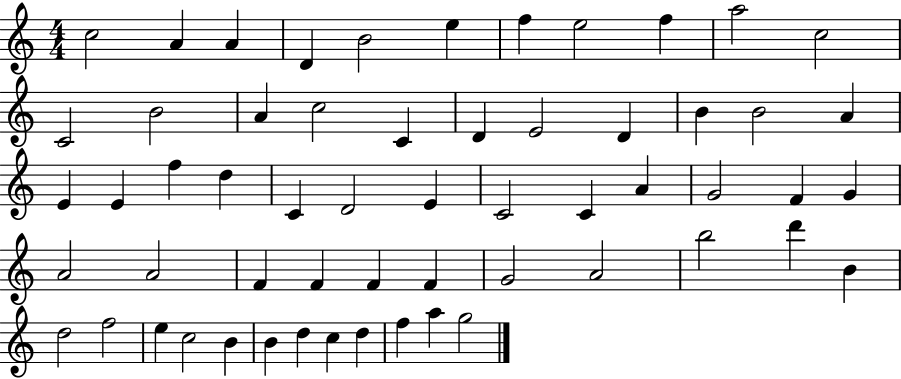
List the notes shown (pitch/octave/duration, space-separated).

C5/h A4/q A4/q D4/q B4/h E5/q F5/q E5/h F5/q A5/h C5/h C4/h B4/h A4/q C5/h C4/q D4/q E4/h D4/q B4/q B4/h A4/q E4/q E4/q F5/q D5/q C4/q D4/h E4/q C4/h C4/q A4/q G4/h F4/q G4/q A4/h A4/h F4/q F4/q F4/q F4/q G4/h A4/h B5/h D6/q B4/q D5/h F5/h E5/q C5/h B4/q B4/q D5/q C5/q D5/q F5/q A5/q G5/h